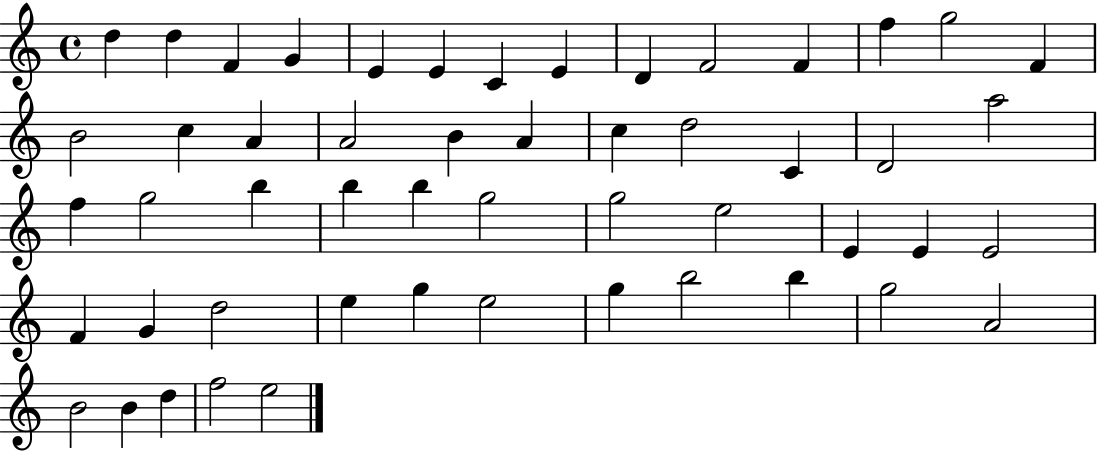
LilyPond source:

{
  \clef treble
  \time 4/4
  \defaultTimeSignature
  \key c \major
  d''4 d''4 f'4 g'4 | e'4 e'4 c'4 e'4 | d'4 f'2 f'4 | f''4 g''2 f'4 | \break b'2 c''4 a'4 | a'2 b'4 a'4 | c''4 d''2 c'4 | d'2 a''2 | \break f''4 g''2 b''4 | b''4 b''4 g''2 | g''2 e''2 | e'4 e'4 e'2 | \break f'4 g'4 d''2 | e''4 g''4 e''2 | g''4 b''2 b''4 | g''2 a'2 | \break b'2 b'4 d''4 | f''2 e''2 | \bar "|."
}